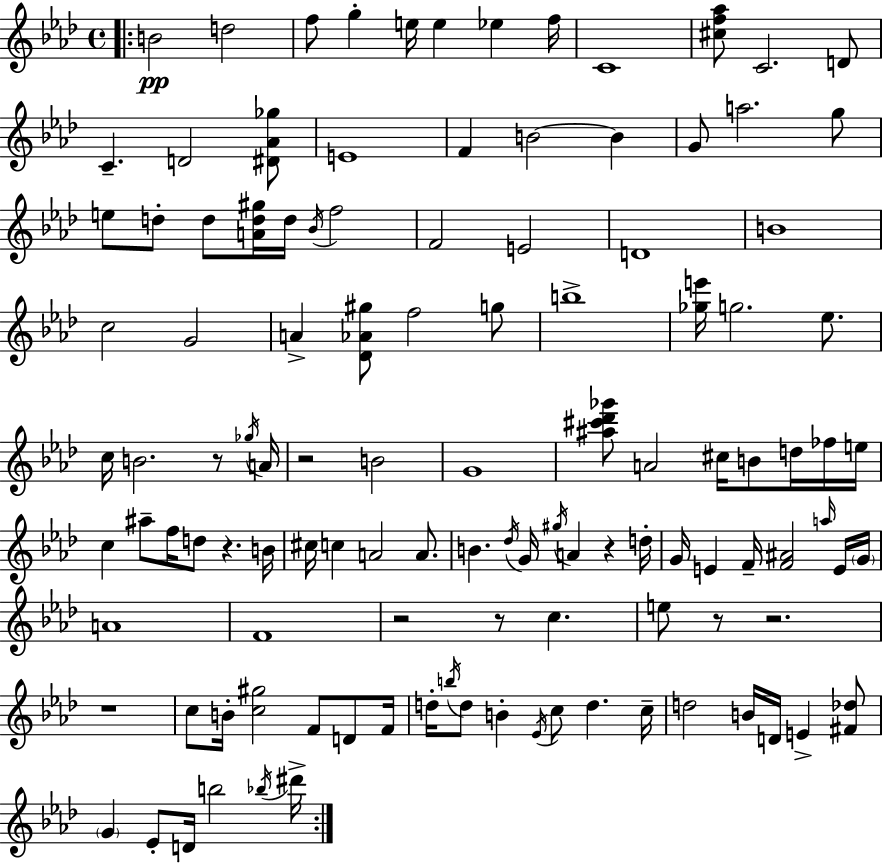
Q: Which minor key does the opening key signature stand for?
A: F minor